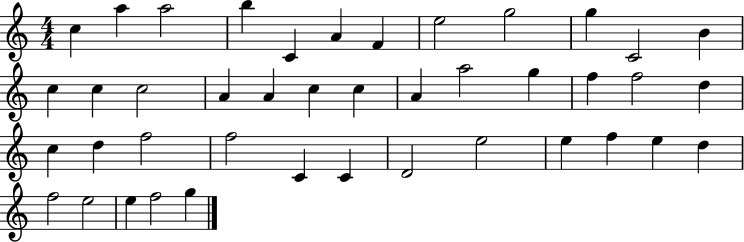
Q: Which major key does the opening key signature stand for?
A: C major